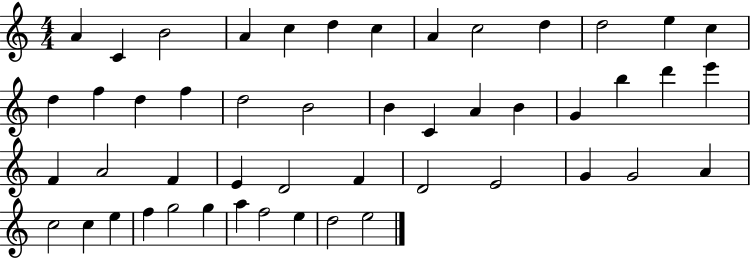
{
  \clef treble
  \numericTimeSignature
  \time 4/4
  \key c \major
  a'4 c'4 b'2 | a'4 c''4 d''4 c''4 | a'4 c''2 d''4 | d''2 e''4 c''4 | \break d''4 f''4 d''4 f''4 | d''2 b'2 | b'4 c'4 a'4 b'4 | g'4 b''4 d'''4 e'''4 | \break f'4 a'2 f'4 | e'4 d'2 f'4 | d'2 e'2 | g'4 g'2 a'4 | \break c''2 c''4 e''4 | f''4 g''2 g''4 | a''4 f''2 e''4 | d''2 e''2 | \break \bar "|."
}